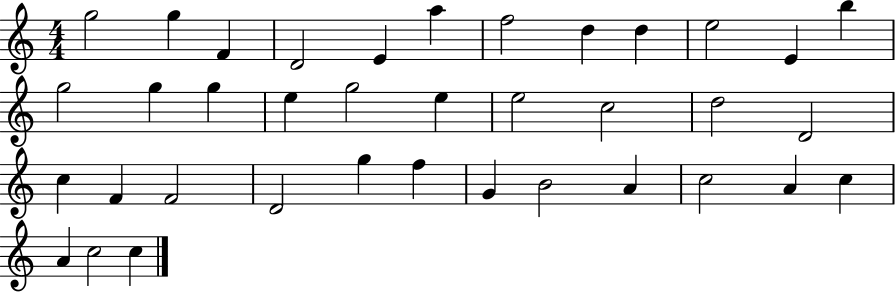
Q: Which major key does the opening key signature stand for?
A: C major